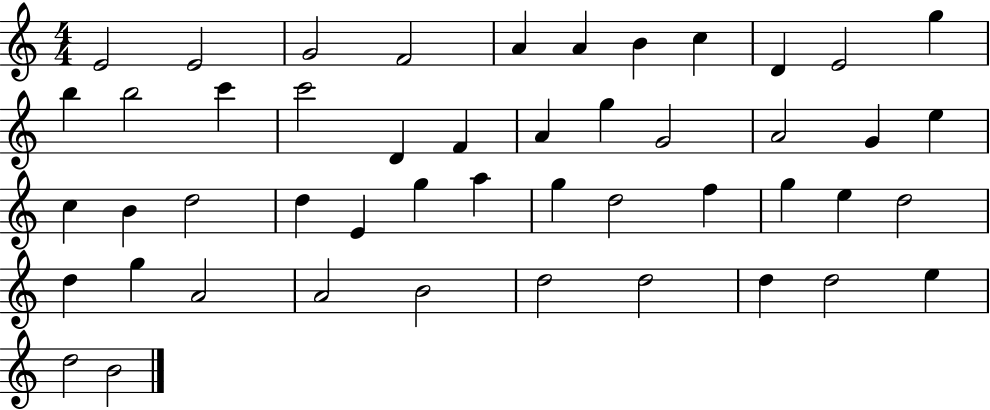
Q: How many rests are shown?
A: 0